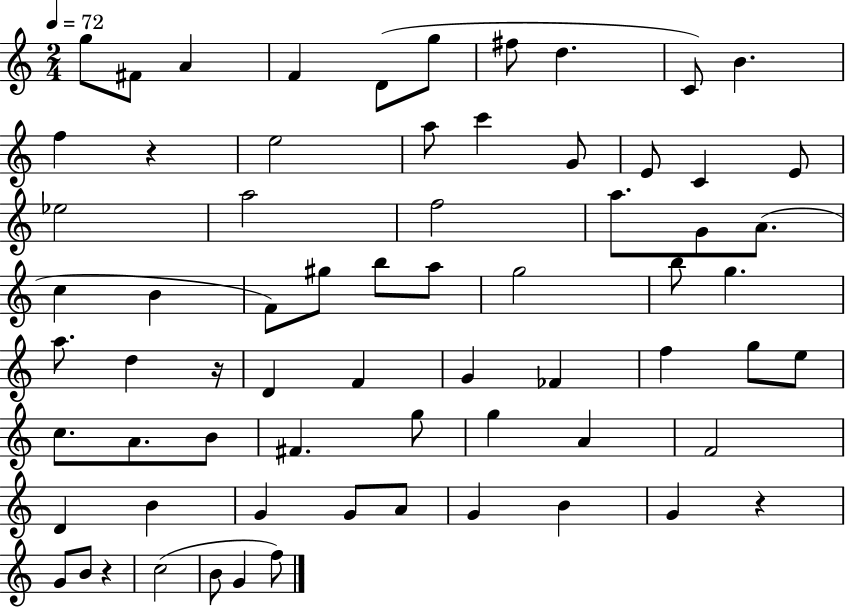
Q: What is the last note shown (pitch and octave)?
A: F5